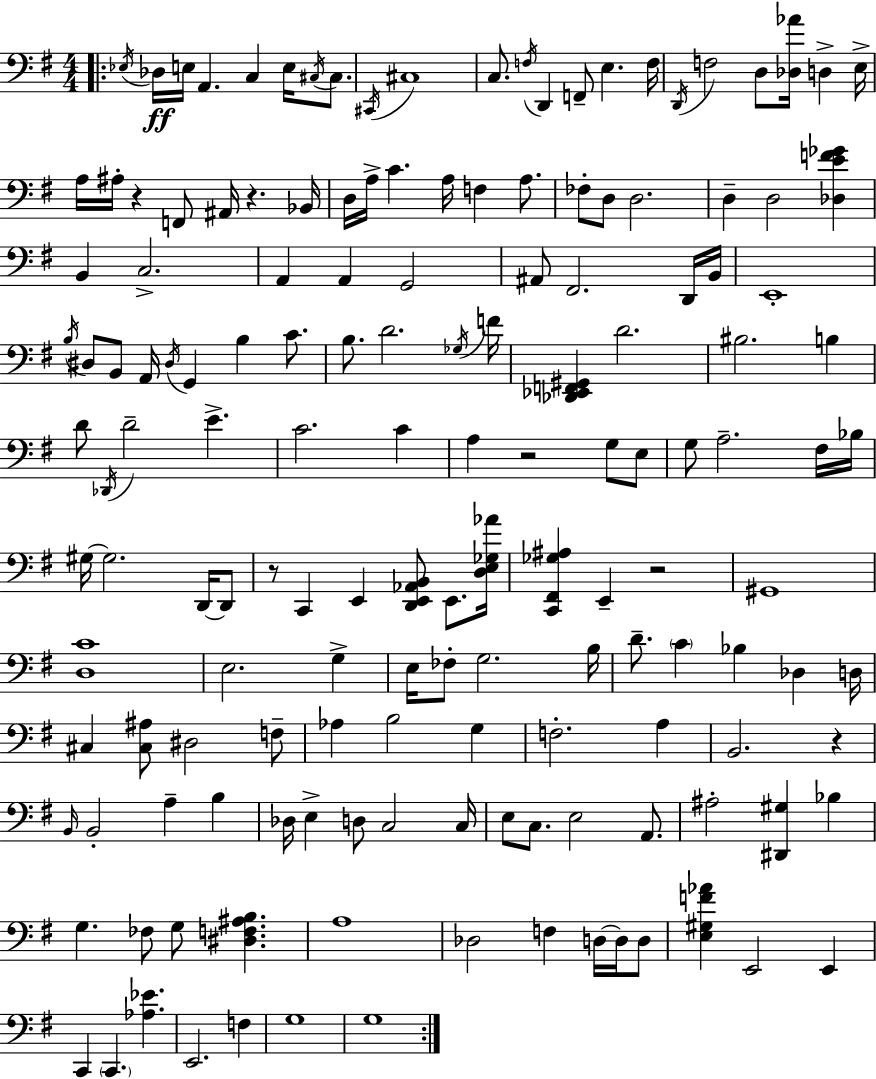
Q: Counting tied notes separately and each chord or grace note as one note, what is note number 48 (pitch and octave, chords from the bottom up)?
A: B2